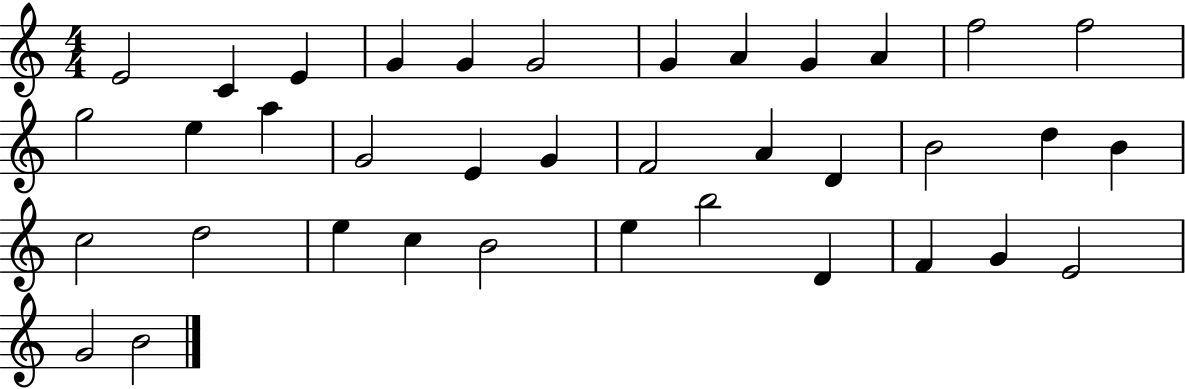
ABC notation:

X:1
T:
M:4/4
L:1/8
K:C
E4 C2 E2 | G2 G2 G4 | G2 A2 G2 A2 | f4 f4 |
g4 e2 a2 | G4 E2 G2 | F4 A2 D2 | B4 d2 B2 |
c4 d4 | e2 c2 B4 | e2 b4 D2 | F2 G2 E4 |
G4 B4 |]